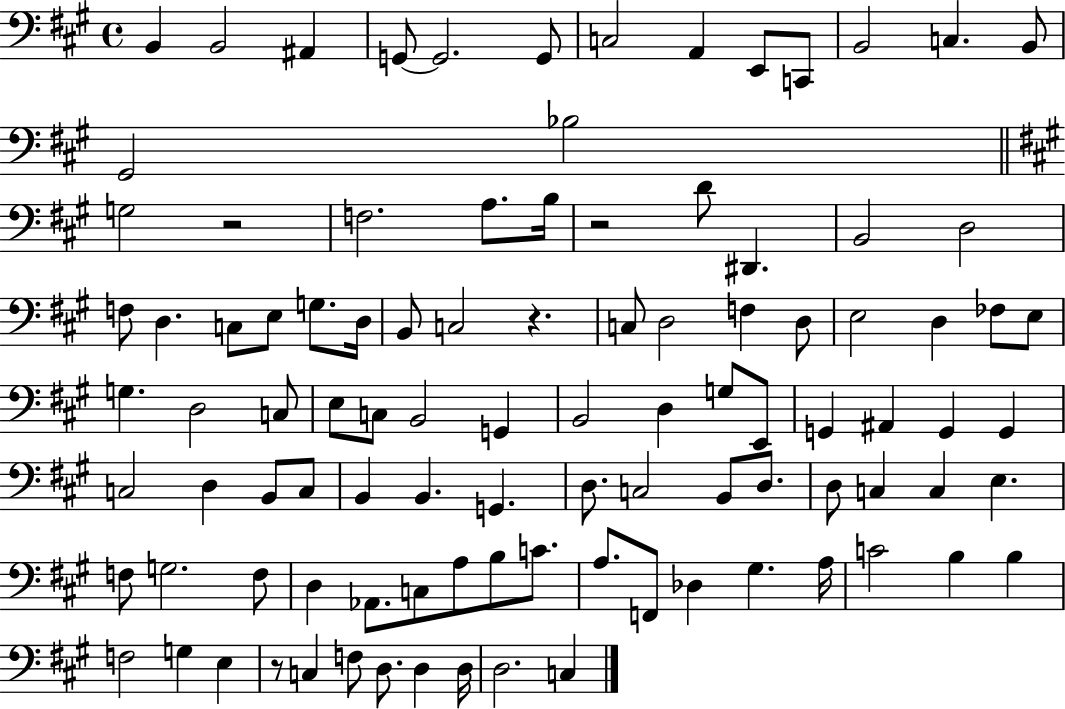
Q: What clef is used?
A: bass